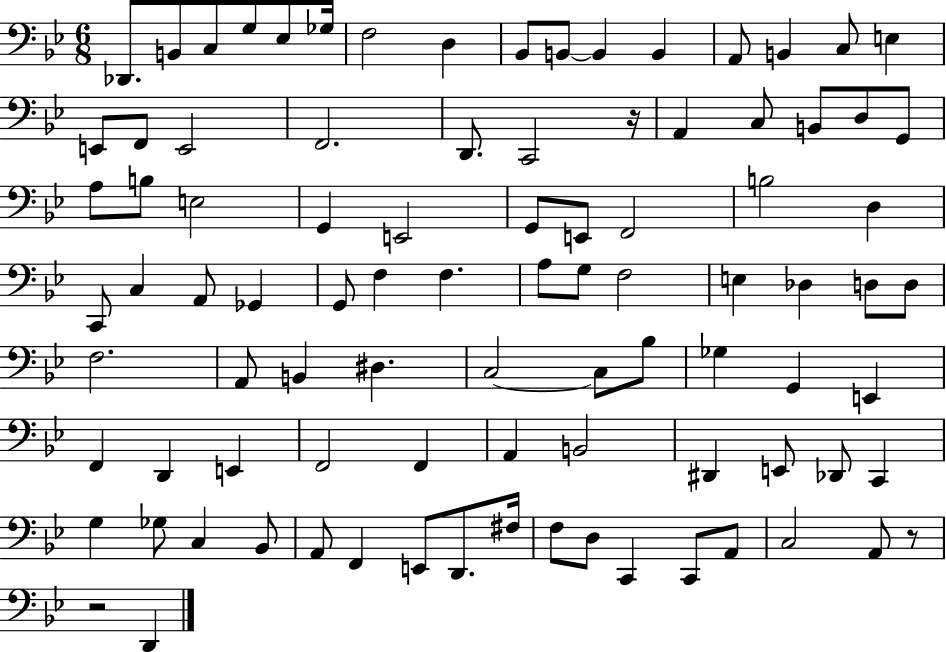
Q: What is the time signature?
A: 6/8